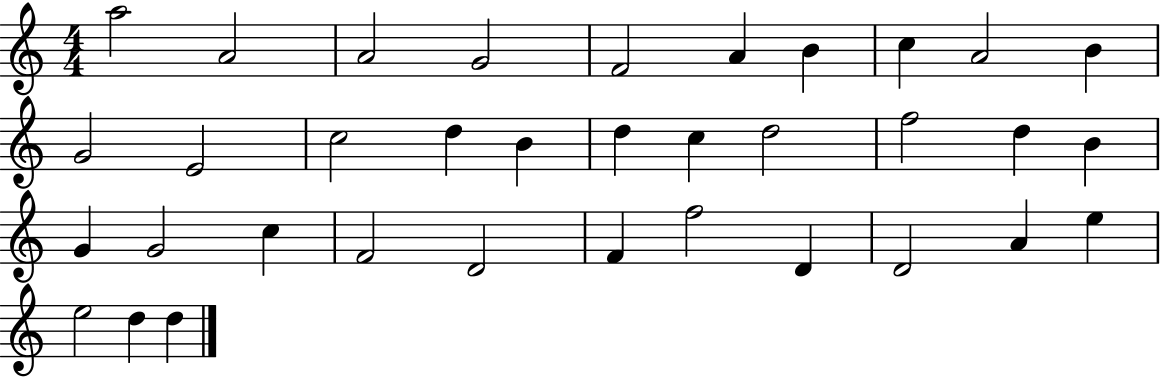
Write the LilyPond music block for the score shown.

{
  \clef treble
  \numericTimeSignature
  \time 4/4
  \key c \major
  a''2 a'2 | a'2 g'2 | f'2 a'4 b'4 | c''4 a'2 b'4 | \break g'2 e'2 | c''2 d''4 b'4 | d''4 c''4 d''2 | f''2 d''4 b'4 | \break g'4 g'2 c''4 | f'2 d'2 | f'4 f''2 d'4 | d'2 a'4 e''4 | \break e''2 d''4 d''4 | \bar "|."
}